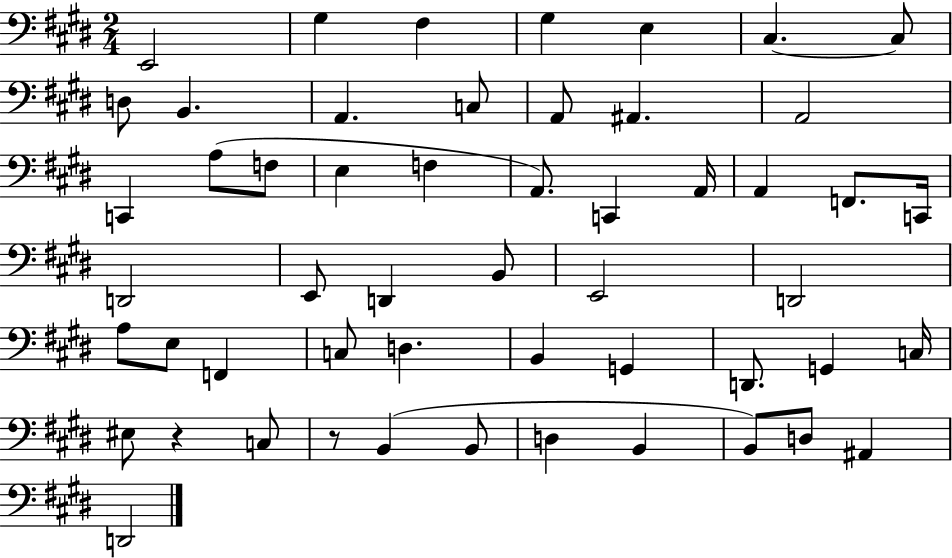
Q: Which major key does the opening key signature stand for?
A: E major